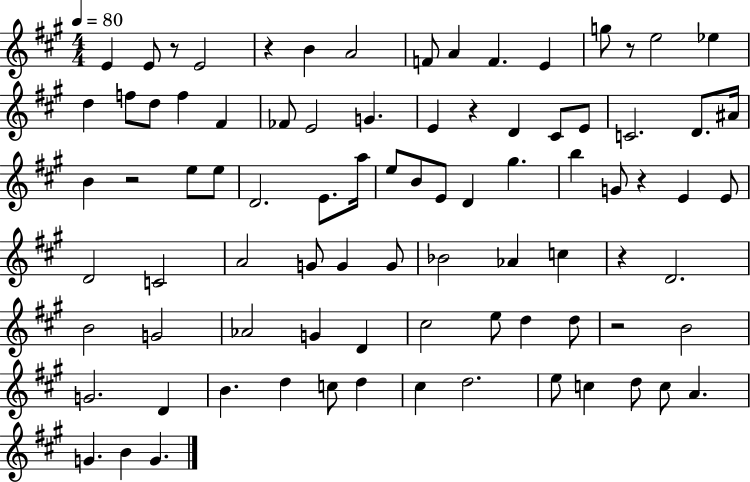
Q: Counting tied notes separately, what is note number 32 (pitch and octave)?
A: E4